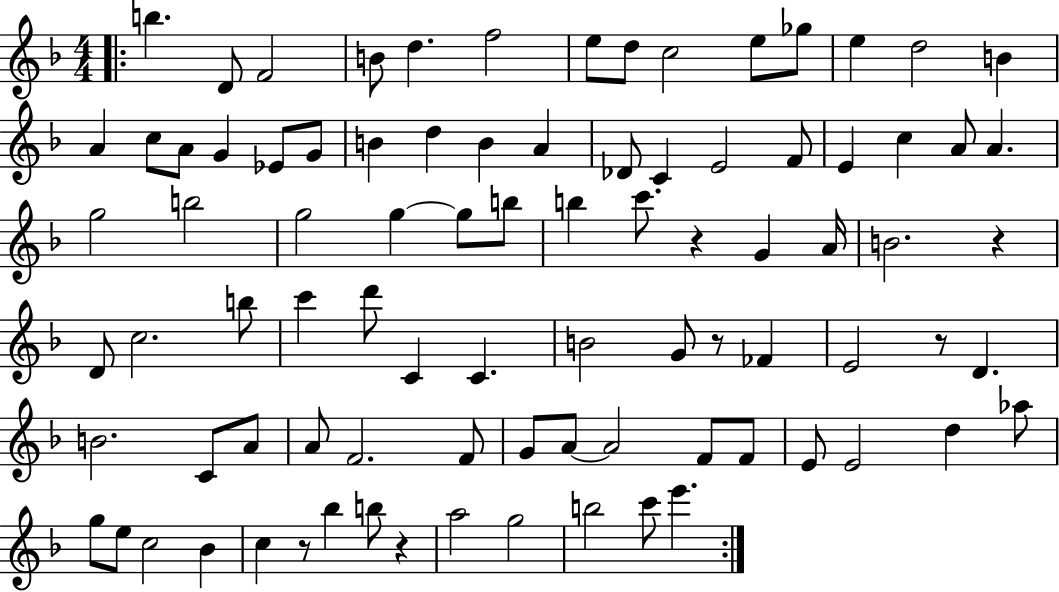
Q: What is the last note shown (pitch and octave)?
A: E6